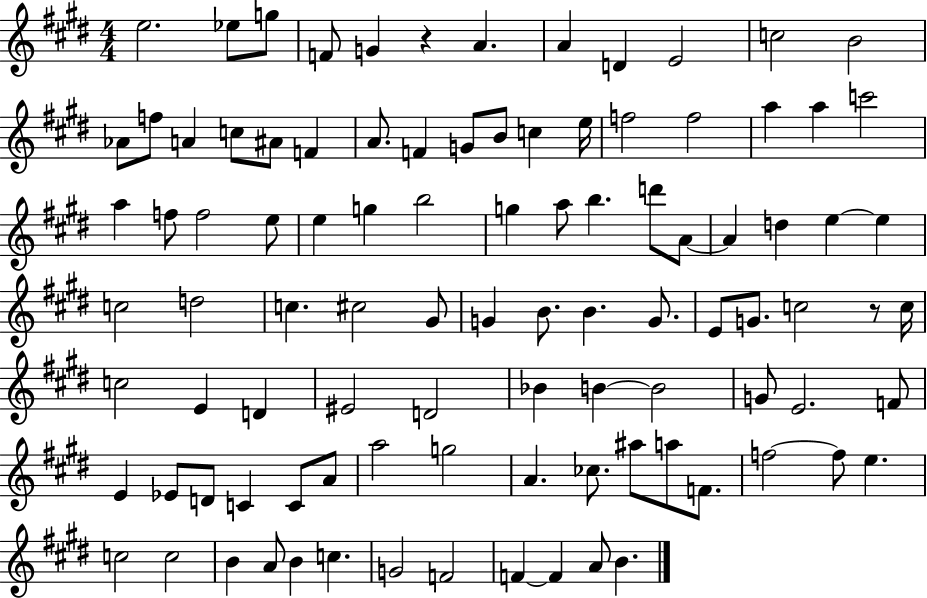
{
  \clef treble
  \numericTimeSignature
  \time 4/4
  \key e \major
  e''2. ees''8 g''8 | f'8 g'4 r4 a'4. | a'4 d'4 e'2 | c''2 b'2 | \break aes'8 f''8 a'4 c''8 ais'8 f'4 | a'8. f'4 g'8 b'8 c''4 e''16 | f''2 f''2 | a''4 a''4 c'''2 | \break a''4 f''8 f''2 e''8 | e''4 g''4 b''2 | g''4 a''8 b''4. d'''8 a'8~ | a'4 d''4 e''4~ e''4 | \break c''2 d''2 | c''4. cis''2 gis'8 | g'4 b'8. b'4. g'8. | e'8 g'8. c''2 r8 c''16 | \break c''2 e'4 d'4 | eis'2 d'2 | bes'4 b'4~ b'2 | g'8 e'2. f'8 | \break e'4 ees'8 d'8 c'4 c'8 a'8 | a''2 g''2 | a'4. ces''8. ais''8 a''8 f'8. | f''2~ f''8 e''4. | \break c''2 c''2 | b'4 a'8 b'4 c''4. | g'2 f'2 | f'4~ f'4 a'8 b'4. | \break \bar "|."
}